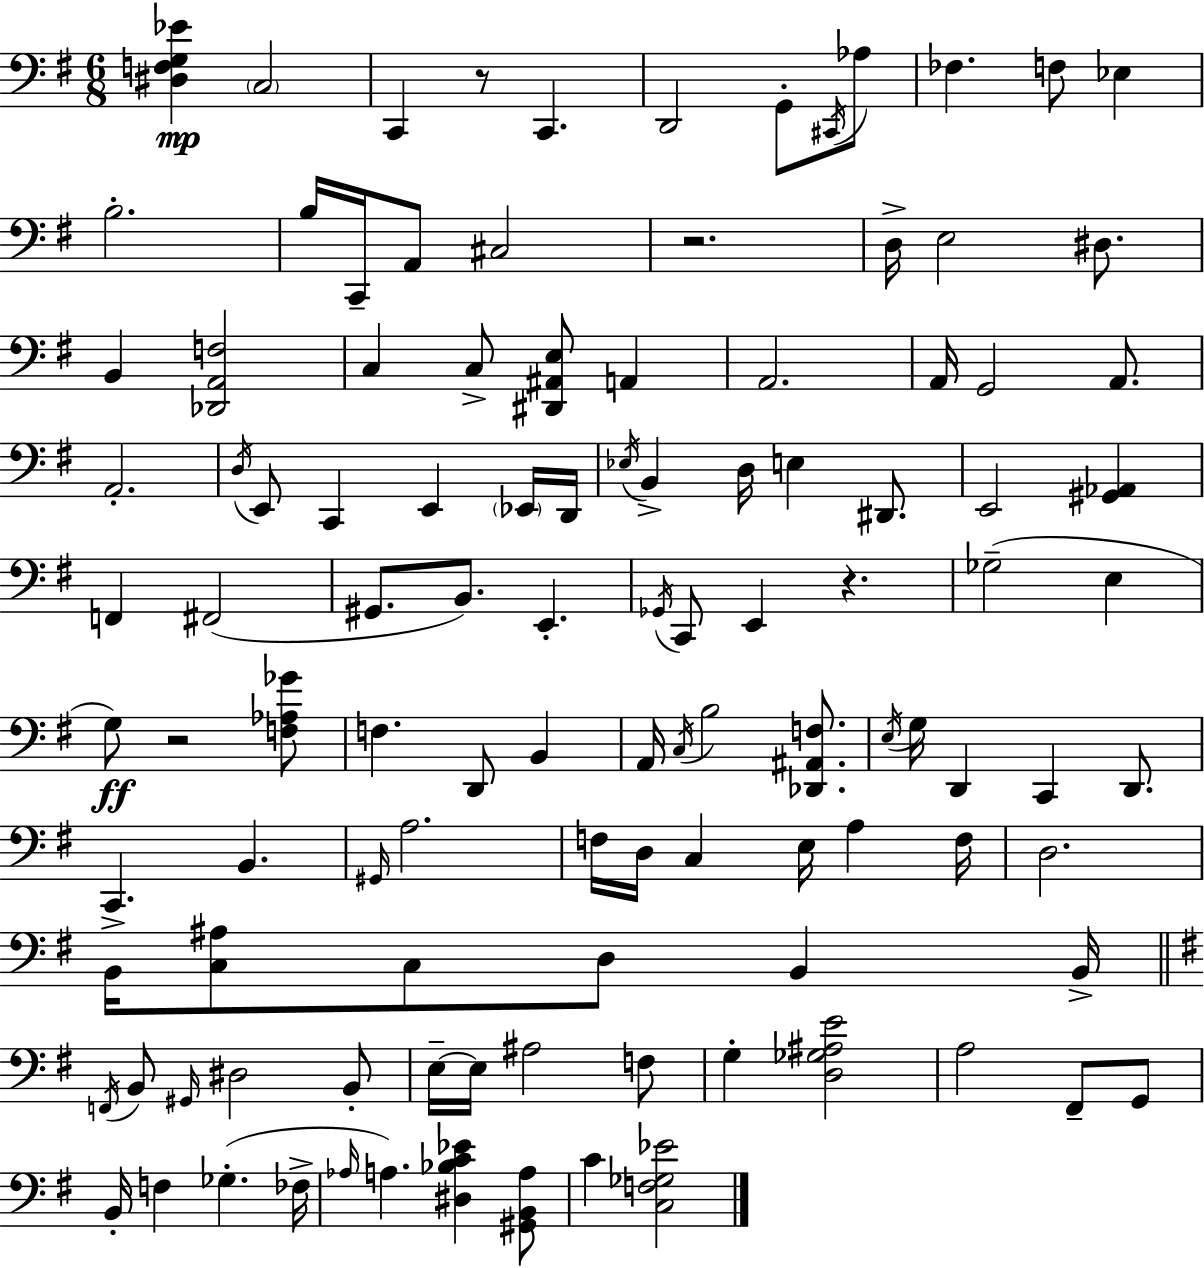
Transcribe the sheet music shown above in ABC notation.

X:1
T:
M:6/8
L:1/8
K:Em clef=bass
!mp![^D,=F,G,_E]2 C,4 | C,,2 z C,,3 | D,,4 .G,, {/^C,,/2} _A, | _F,3 =F, _E,2 |
.B,6 | B,/2 !tenuto!C,,/2 A,, ^C,4 | z6 | !accent!D,/2 E,4 ^D,3/2 |
B,,2 [_D,,A,,=F,]4 | C,2 !accent!C, [^D,,^A,,E,] =A,,2 | A,,6 | A,,/2 G,,4 A,,3/2 |
.A,,6 | {/D,/2} E,, C,,2 E,,2 _E,,/2 D,,/2 | {/_E,/2} !accent!B,,2 D,/2 =E,2 ^D,,3/2 | E,,4 [^G,,_A,,]2 |
=F,,2 (^F,,4 | ^G,,3/2 B,,3/2) .E,,3 | {/_G,,/2} C,, E,,2 z3 | (!tenuto!_G,4 E,2 |
!ff!G,) z4 [=F,_A,_G] | =F,3 D,, B,,2 | A,,/2 {/C,/2} B,4 [_D,,^A,,=F,]3/2 | {/E,/2} G,/2 D,,2 C,,2 D,,3/2 |
C,,3 B,,3 | {^G,,/2} A,6 | =F,/2 D,/2 C,2 E,/2 A,2 =F,/2 | D,6 |
!accent!B,,/2 [C,^A,] C, D, B,,2 !accent!B,,/2 ||
K:G clef=bass
{/=F,,/2} B,, {^G,,/2} ^D,4 .B,, | !tenuto!E,/2- E,/2 ^A,4 =F, | .G,2 [D,_G,^A,E]4 | A,4 !tenuto!F,, G,, |
.B,,/2 =F,2 (._G,3 !accent!_F,/2 | {_A,/2} =A,3) [^D,_B,C_E]2 [^G,,=B,,=A,] | C2 [C,=F,_G,_E]4 |]